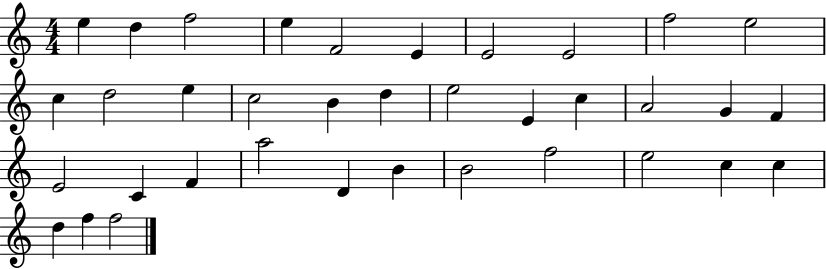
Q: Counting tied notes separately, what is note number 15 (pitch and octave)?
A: B4